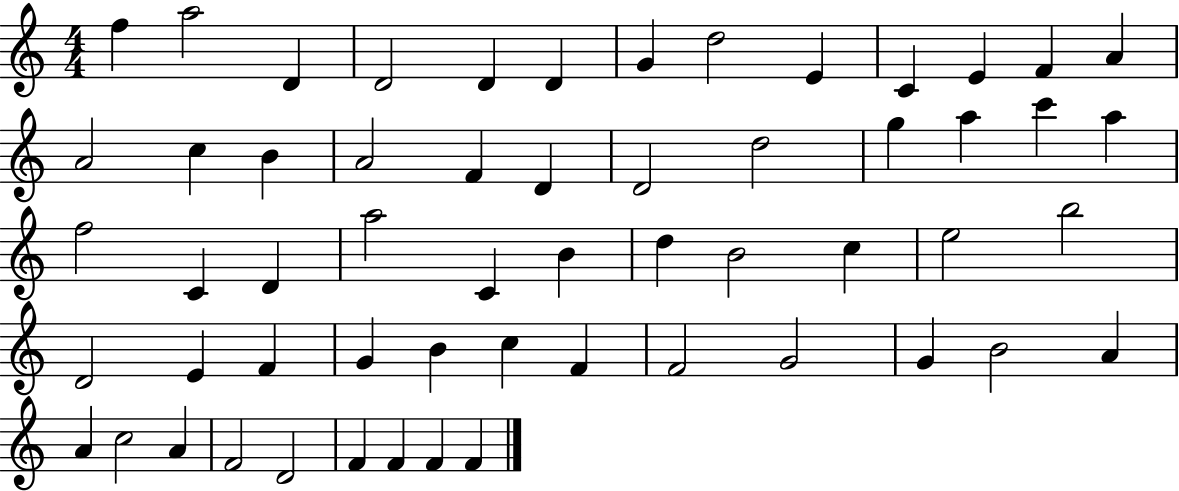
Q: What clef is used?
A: treble